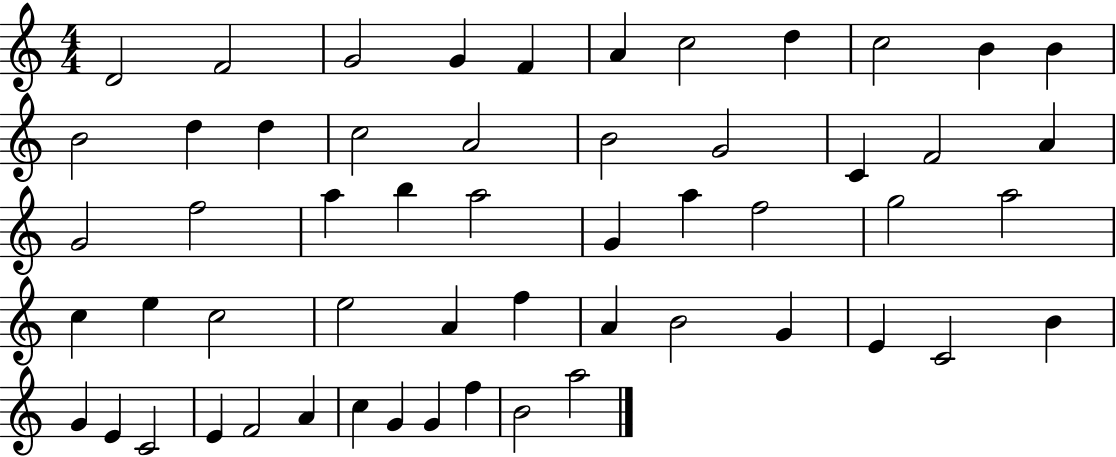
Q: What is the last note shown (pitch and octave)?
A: A5